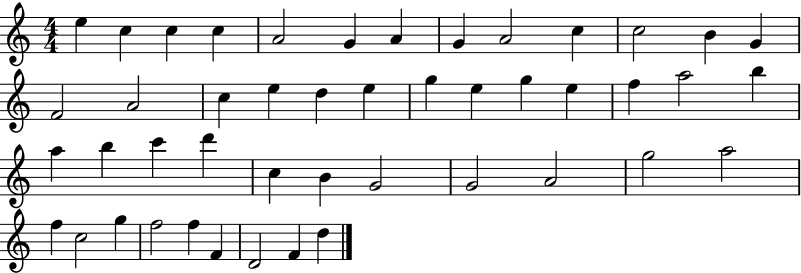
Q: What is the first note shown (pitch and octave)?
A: E5